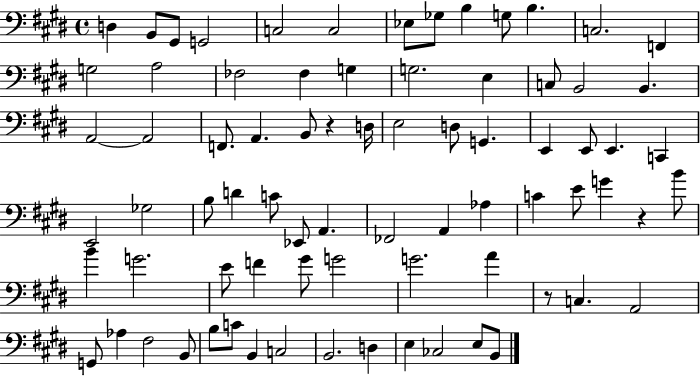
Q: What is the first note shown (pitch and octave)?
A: D3